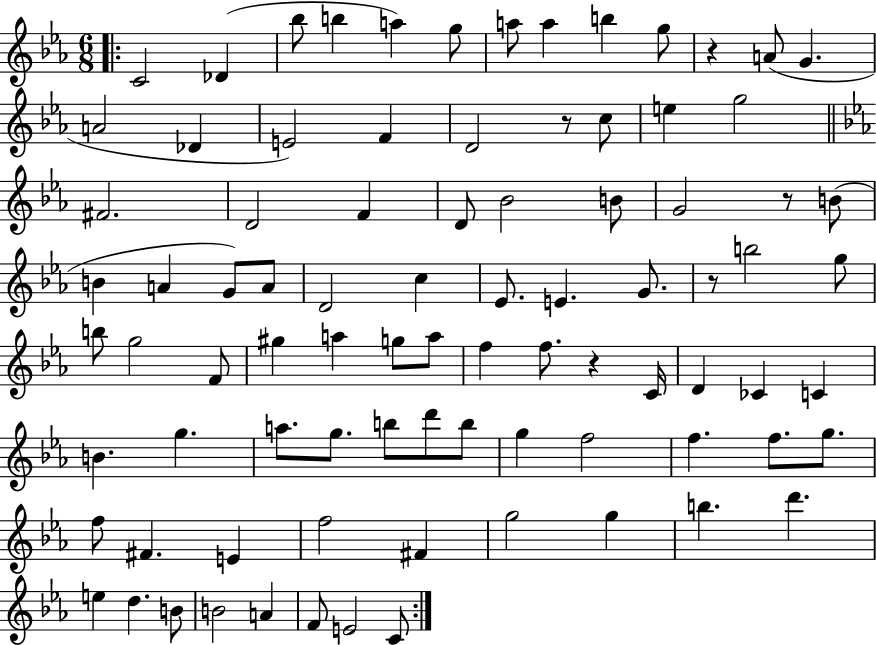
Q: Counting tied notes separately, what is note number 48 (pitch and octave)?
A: F5